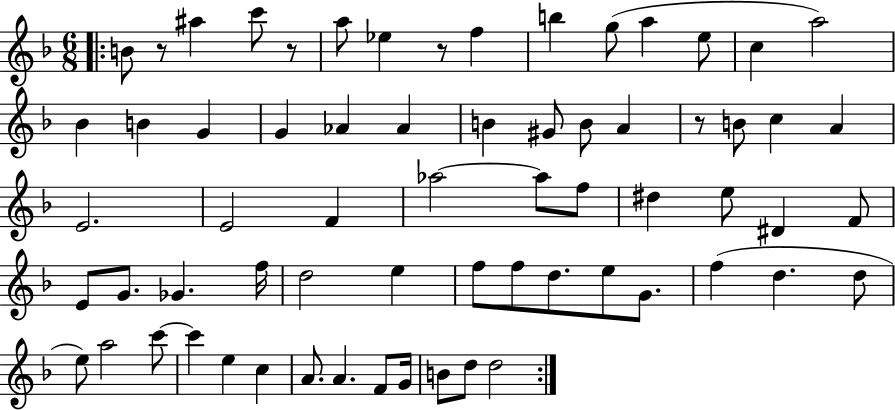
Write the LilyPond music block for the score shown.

{
  \clef treble
  \numericTimeSignature
  \time 6/8
  \key f \major
  \repeat volta 2 { \bar ".|:" b'8 r8 ais''4 c'''8 r8 | a''8 ees''4 r8 f''4 | b''4 g''8( a''4 e''8 | c''4 a''2) | \break bes'4 b'4 g'4 | g'4 aes'4 aes'4 | b'4 gis'8 b'8 a'4 | r8 b'8 c''4 a'4 | \break e'2. | e'2 f'4 | aes''2~ aes''8 f''8 | dis''4 e''8 dis'4 f'8 | \break e'8 g'8. ges'4. f''16 | d''2 e''4 | f''8 f''8 d''8. e''8 g'8. | f''4( d''4. d''8 | \break e''8) a''2 c'''8~ | c'''4 e''4 c''4 | a'8. a'4. f'8 g'16 | b'8 d''8 d''2 | \break }
}